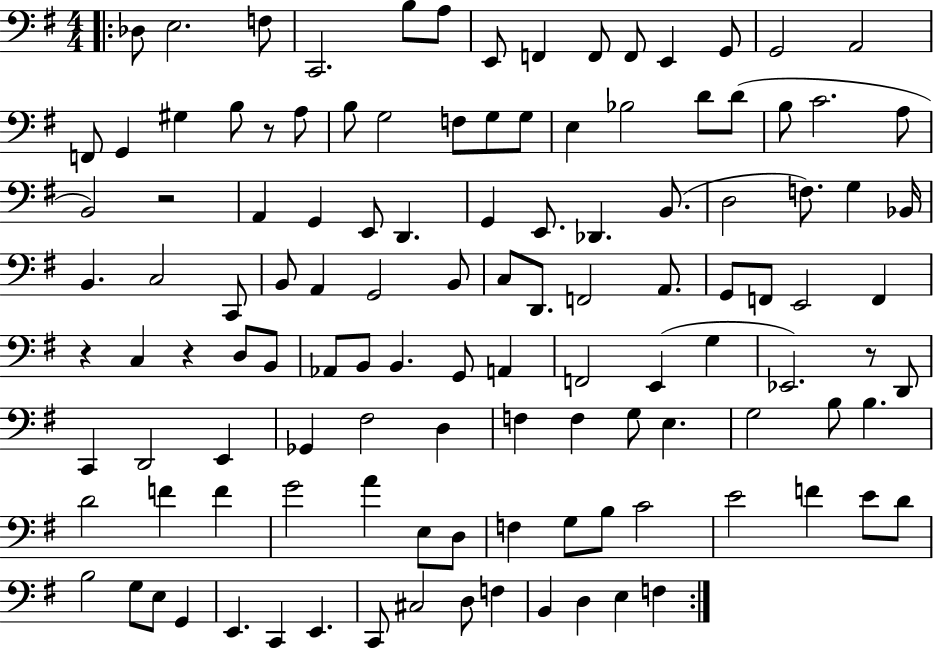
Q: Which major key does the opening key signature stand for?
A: G major